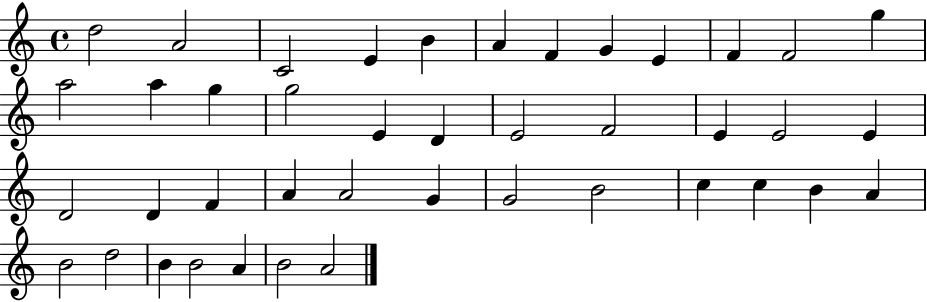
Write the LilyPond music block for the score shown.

{
  \clef treble
  \time 4/4
  \defaultTimeSignature
  \key c \major
  d''2 a'2 | c'2 e'4 b'4 | a'4 f'4 g'4 e'4 | f'4 f'2 g''4 | \break a''2 a''4 g''4 | g''2 e'4 d'4 | e'2 f'2 | e'4 e'2 e'4 | \break d'2 d'4 f'4 | a'4 a'2 g'4 | g'2 b'2 | c''4 c''4 b'4 a'4 | \break b'2 d''2 | b'4 b'2 a'4 | b'2 a'2 | \bar "|."
}